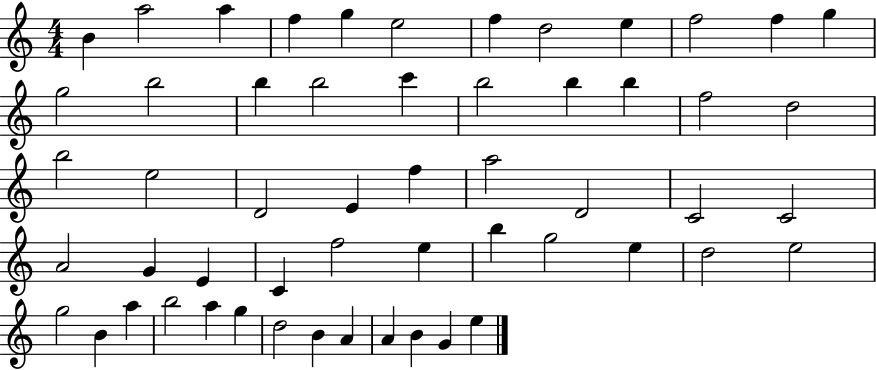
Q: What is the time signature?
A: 4/4